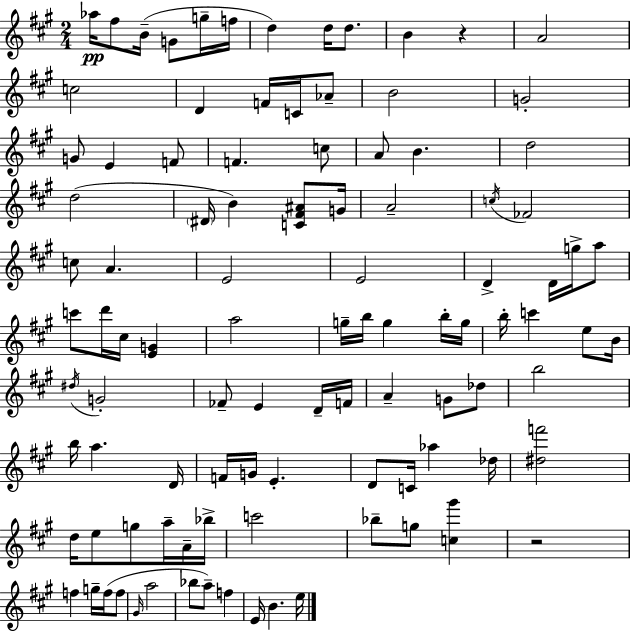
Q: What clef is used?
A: treble